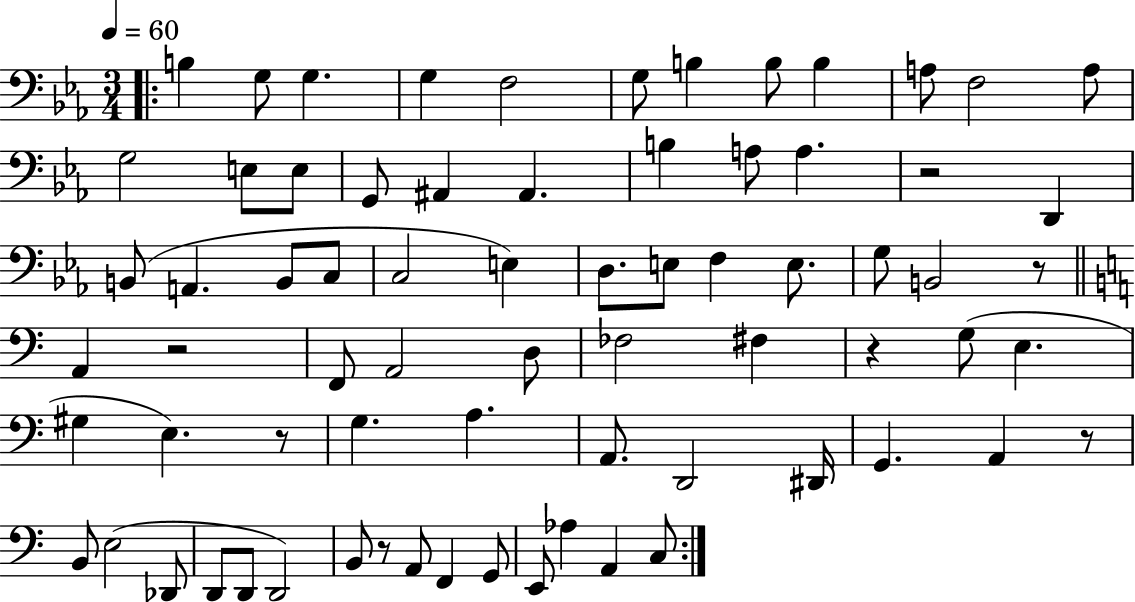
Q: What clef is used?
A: bass